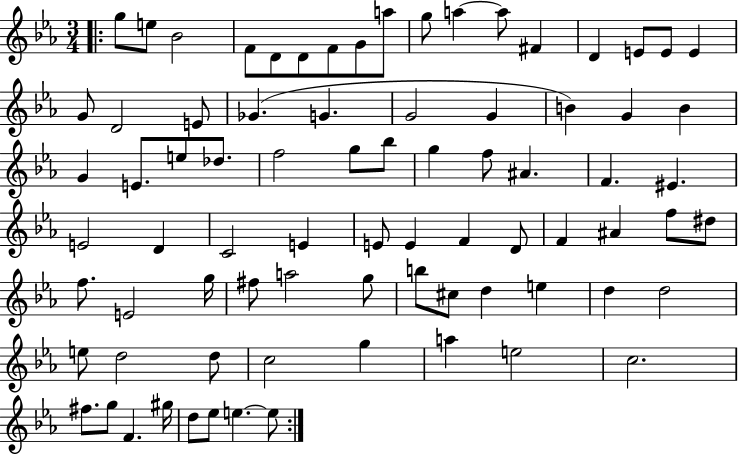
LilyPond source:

{
  \clef treble
  \numericTimeSignature
  \time 3/4
  \key ees \major
  \repeat volta 2 { \bar ".|:" g''8 e''8 bes'2 | f'8 d'8 d'8 f'8 g'8 a''8 | g''8 a''4~ a''8 fis'4 | d'4 e'8 e'8 e'4 | \break g'8 d'2 e'8 | ges'4.( g'4. | g'2 g'4 | b'4) g'4 b'4 | \break g'4 e'8. e''8 des''8. | f''2 g''8 bes''8 | g''4 f''8 ais'4. | f'4. eis'4. | \break e'2 d'4 | c'2 e'4 | e'8 e'4 f'4 d'8 | f'4 ais'4 f''8 dis''8 | \break f''8. e'2 g''16 | fis''8 a''2 g''8 | b''8 cis''8 d''4 e''4 | d''4 d''2 | \break e''8 d''2 d''8 | c''2 g''4 | a''4 e''2 | c''2. | \break fis''8. g''8 f'4. gis''16 | d''8 ees''8 e''4.~ e''8 | }
}